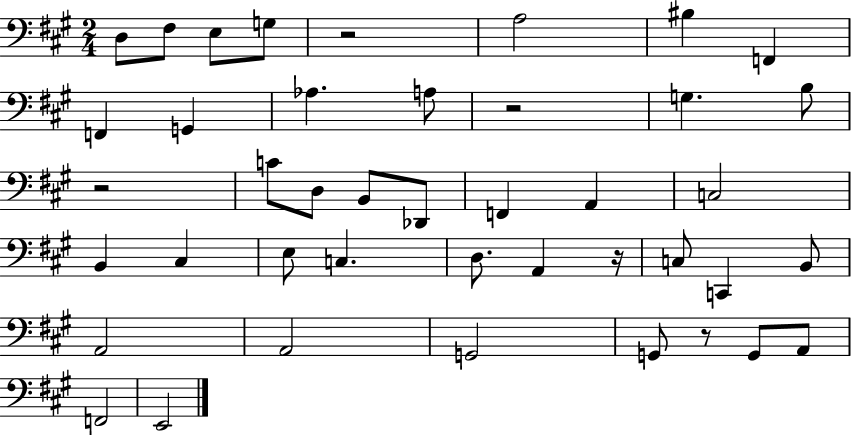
D3/e F#3/e E3/e G3/e R/h A3/h B#3/q F2/q F2/q G2/q Ab3/q. A3/e R/h G3/q. B3/e R/h C4/e D3/e B2/e Db2/e F2/q A2/q C3/h B2/q C#3/q E3/e C3/q. D3/e. A2/q R/s C3/e C2/q B2/e A2/h A2/h G2/h G2/e R/e G2/e A2/e F2/h E2/h